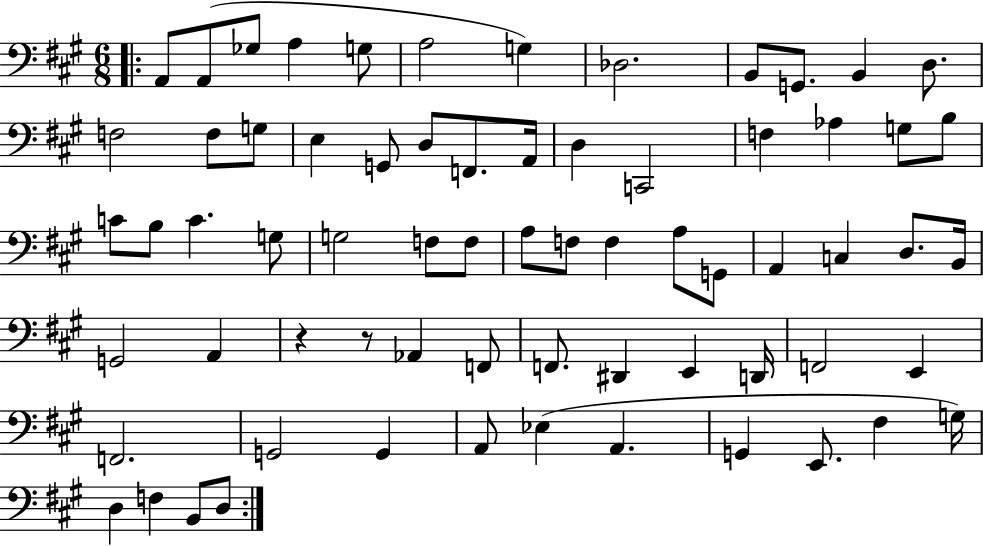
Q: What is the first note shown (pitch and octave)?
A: A2